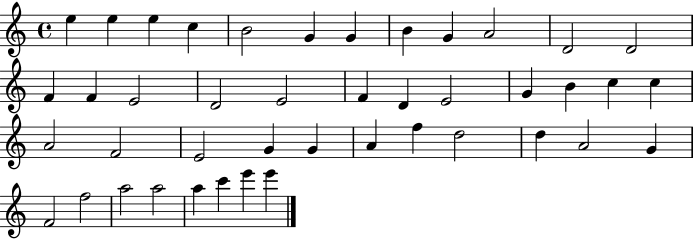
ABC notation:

X:1
T:
M:C
L:1/8
K:C
e2 e2 e2 c2 | B4 G2 G2 | B2 G2 A4 | D4 D4 |
F2 F2 E4 | D4 E4 | F2 D2 E4 | G2 B2 c2 c2 |
A4 F4 | E4 G2 G2 | A2 f2 d4 | d2 A4 G2 |
F4 f4 | a4 a4 | a2 c'2 e'2 e'2 |]